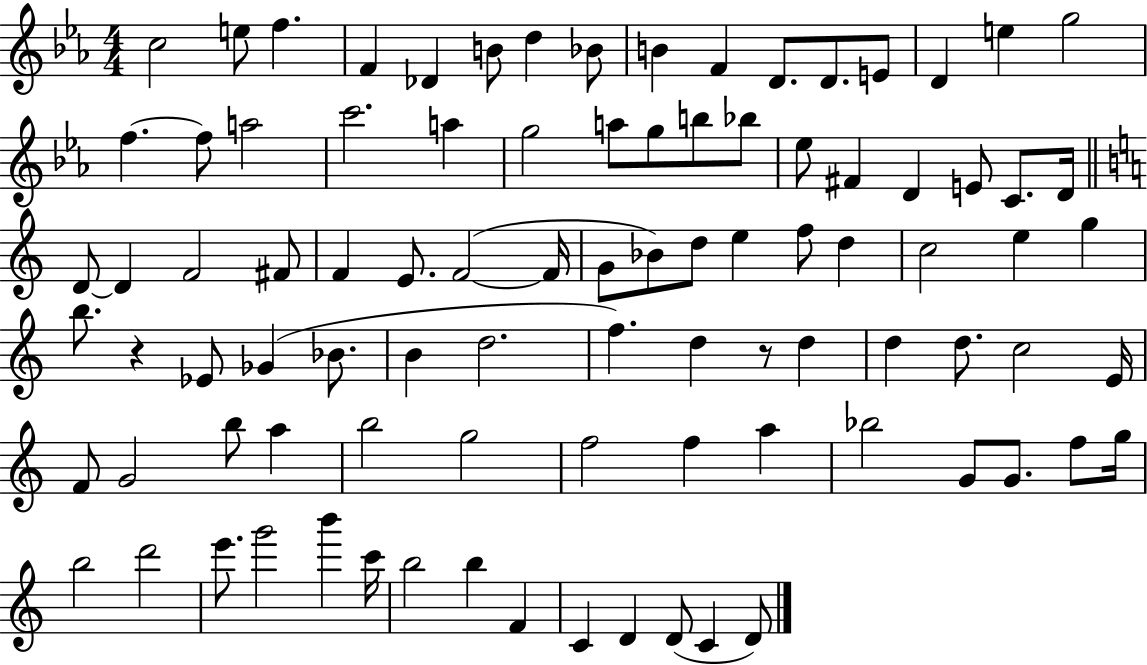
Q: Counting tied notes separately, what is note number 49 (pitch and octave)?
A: G5